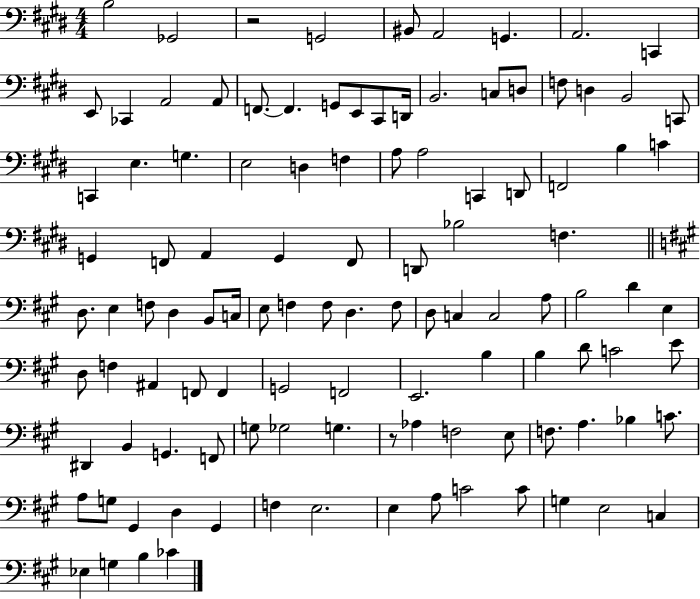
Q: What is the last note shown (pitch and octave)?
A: Cb4